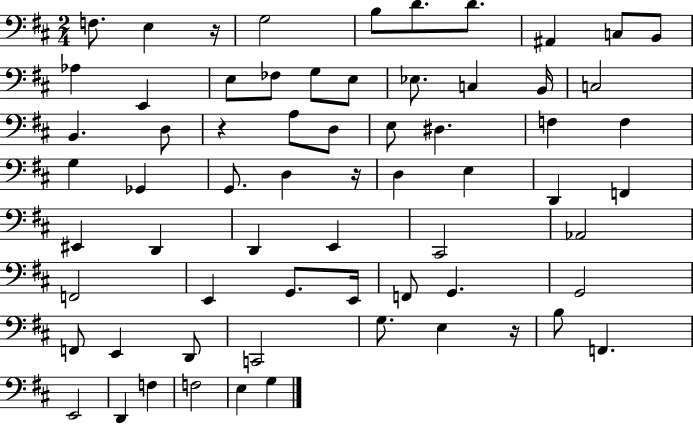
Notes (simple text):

F3/e. E3/q R/s G3/h B3/e D4/e. D4/e. A#2/q C3/e B2/e Ab3/q E2/q E3/e Fb3/e G3/e E3/e Eb3/e. C3/q B2/s C3/h B2/q. D3/e R/q A3/e D3/e E3/e D#3/q. F3/q F3/q G3/q Gb2/q G2/e. D3/q R/s D3/q E3/q D2/q F2/q E#2/q D2/q D2/q E2/q C#2/h Ab2/h F2/h E2/q G2/e. E2/s F2/e G2/q. G2/h F2/e E2/q D2/e C2/h G3/e. E3/q R/s B3/e F2/q. E2/h D2/q F3/q F3/h E3/q G3/q